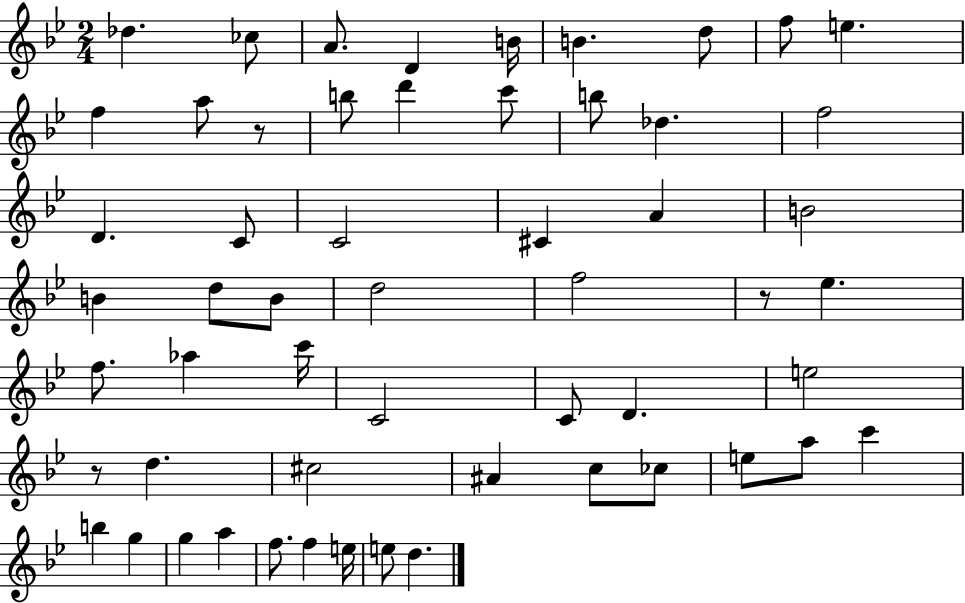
X:1
T:
M:2/4
L:1/8
K:Bb
_d3 _c | A3/2 D2 =B/2 | =B3 d | f =e3 |
f2 a z | =b d'2 c' | =b _d3 | f4 |
D3 C | C4 | ^C2 A2 | =B4 |
=B2 d =B | d4 | f4 | z e3 |
f3/2 _a2 c'/2 | C4 | C D3 | =e4 |
z d3 | ^c4 | ^A2 c _c | =e a c'2 |
=b2 g2 | g2 a2 | f3/2 f2 =e/2 | =e d3 |]